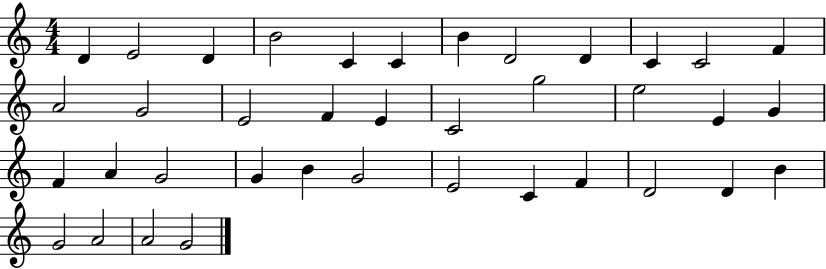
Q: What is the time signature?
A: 4/4